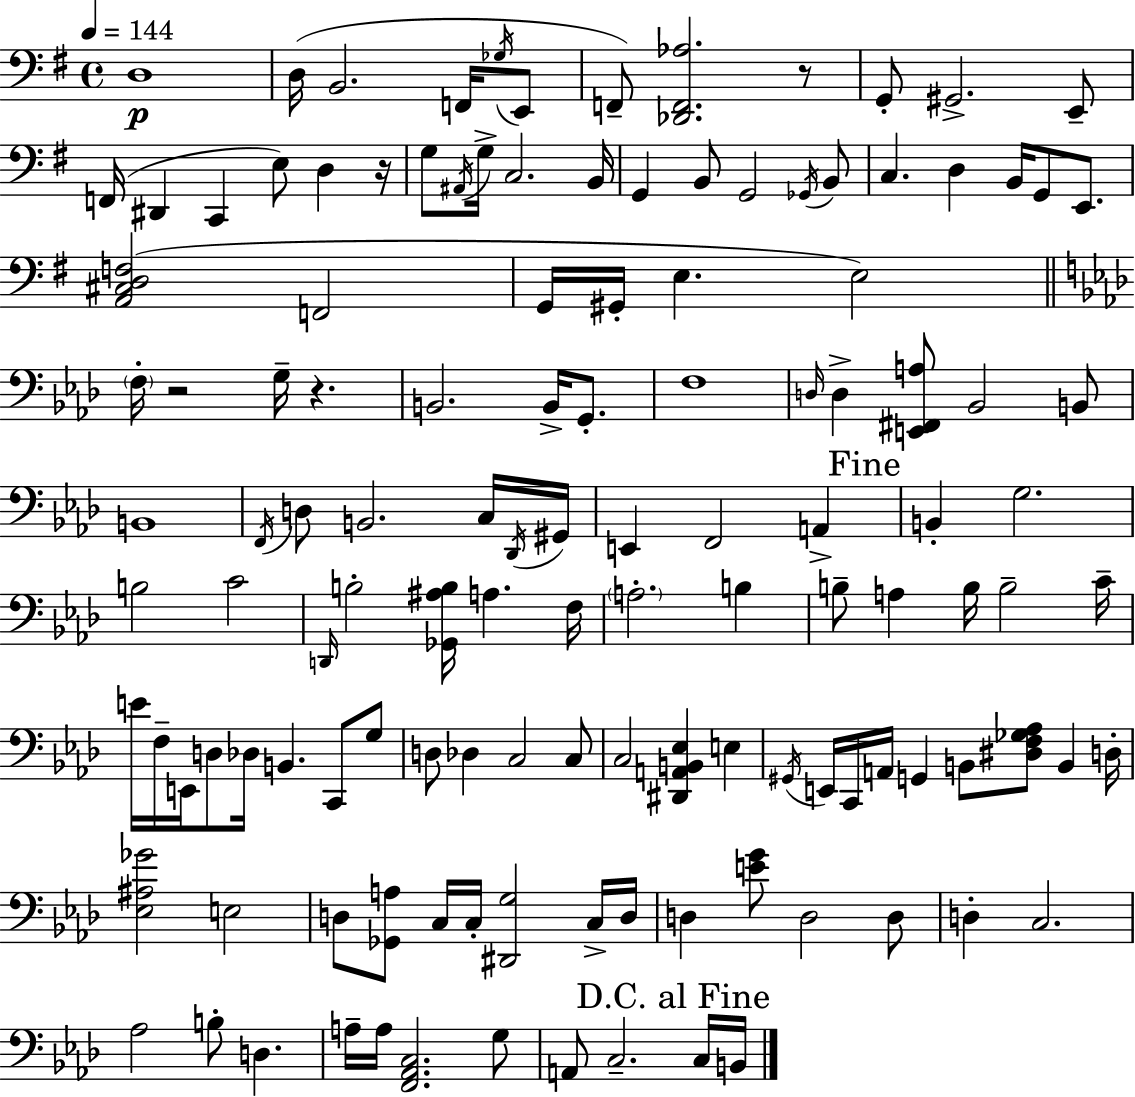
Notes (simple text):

D3/w D3/s B2/h. F2/s {Gb3/s} E2/e F2/e [Db2,F2,Ab3]/h. R/e G2/e G#2/h. E2/e F2/s D#2/q C2/q E3/e D3/q R/s G3/e {A#2/s} G3/s C3/h. B2/s G2/q B2/e G2/h {Gb2/s} B2/e C3/q. D3/q B2/s G2/e E2/e. [A2,C#3,D3,F3]/h F2/h G2/s G#2/s E3/q. E3/h F3/s R/h G3/s R/q. B2/h. B2/s G2/e. F3/w {D3/s} D3/q [E2,F#2,A3]/e Bb2/h B2/e B2/w {F2/s} D3/e B2/h. C3/s {Db2/s} G#2/s E2/q F2/h A2/q B2/q G3/h. B3/h C4/h {D2/s} B3/h [Gb2,A#3,B3]/s A3/q. F3/s A3/h. B3/q B3/e A3/q B3/s B3/h C4/s E4/s F3/s E2/s D3/e Db3/s B2/q. C2/e G3/e D3/e Db3/q C3/h C3/e C3/h [D#2,A2,B2,Eb3]/q E3/q {G#2/s} E2/s C2/s A2/s G2/q B2/e [D#3,F3,Gb3,Ab3]/e B2/q D3/s [Eb3,A#3,Gb4]/h E3/h D3/e [Gb2,A3]/e C3/s C3/s [D#2,G3]/h C3/s D3/s D3/q [E4,G4]/e D3/h D3/e D3/q C3/h. Ab3/h B3/e D3/q. A3/s A3/s [F2,Ab2,C3]/h. G3/e A2/e C3/h. C3/s B2/s